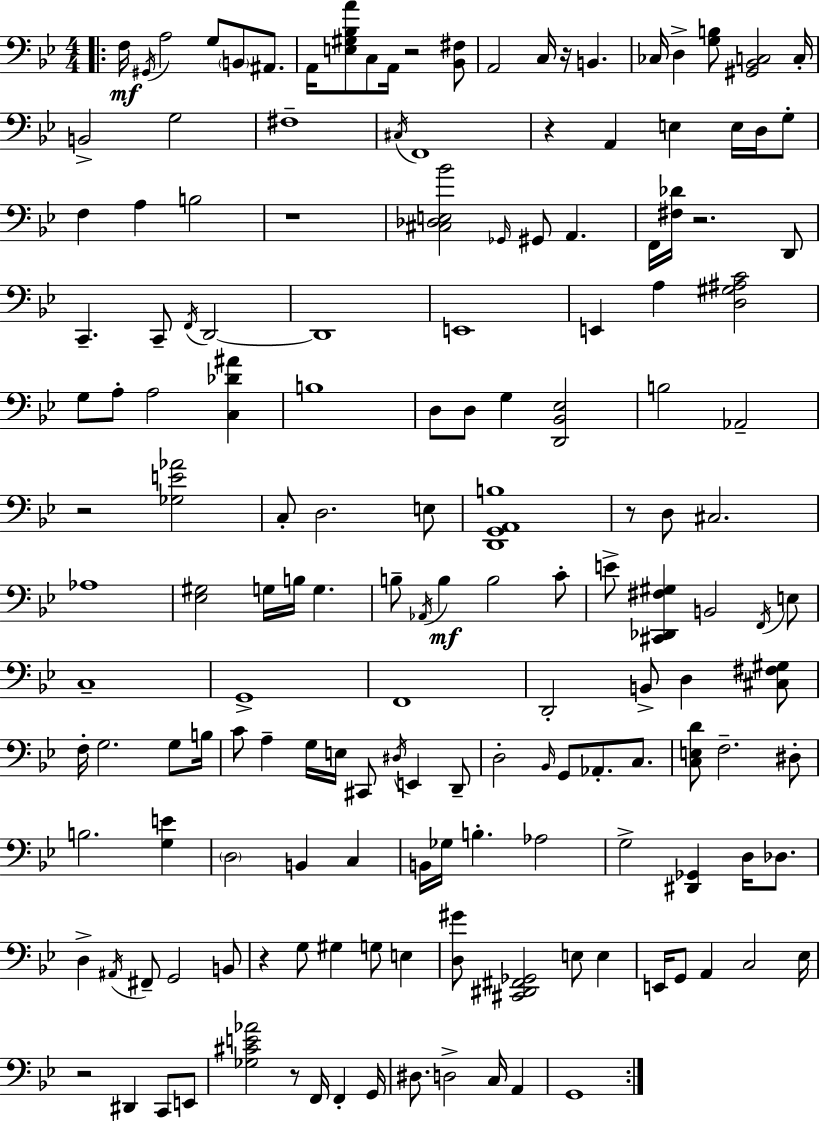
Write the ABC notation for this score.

X:1
T:
M:4/4
L:1/8
K:Gm clef=bass
|: !mf!F,/2 {/^G,,/2} A,4 =G, =B,, ^A,,3/2 | A,,/2 [=E,^G,B,A] C, A,,/2 z4 [B,,^F,] | A,,4 C,/2 z/2 =B,,3 | _C,/2 !accent!D,2 [G,=B,] [^G,,_B,,=C,]4 .=C,/2 |
!accent!=B,,4 G,4 | !tenuto!^F,8 | {/^C,/2} F,,8 | z2 A,,2 =E,2 =E,/2 D,/2 .G, |
F,2 A,2 =B,4 | z8 | [^C,_D,=E,B]4 {_G,,/2} ^G,, A,,3 | F,,/2 [^F,_D]/2 z6 =D,, |
!tenuto!C,,3 !tenuto!C,, {/F,,/2} D,,4- | D,,8 | =E,,8 | =E,,2 A,2 [D,^G,^A,C]4 |
G, .A, A,4 [C,_D^A]2 | =B,8 | D, D, G,2 [D,,B,,E,]4 | =B,4 !tenuto!_A,,4 |
z4 [_G,=E_A]4 | .C, D,6 =E, | [D,,G,,A,,=B,]8 | z D, ^C,6 |
_A,8 | [E,^G,]4 =G,/2 =B,/2 =G,3 | !tenuto!=B, {/_A,,/2} !mf!=B,2 =B,4 .C | !accent!=E [^C,,_D,,^F,^G,]2 =B,,4 {/=F,,/2} =E, |
!tenuto!C,8 | !accent!G,,8 | F,,8 | .D,,4 !accent!=B,, D,2 [^C,^F,^G,] |
.F,/2 G,6 G, =B,/2 | C !tenuto!A,2 G,/2 =E,/2 ^C,, {/^D,/2} =E,,2 !tenuto!=D,, | .D,4 {B,,/2} G,, ._A,,3/2 C,3/2 | [C,=E,D] !tenuto!F,6 .^D, |
=B,6 [G,=E]2 | D,4 =B,,2 C,2 | =B,,/2 _G,/2 .=B,3 _A,4 | !accent!G,4 [^D,,_G,,]2 =D,/2 _D,3/2 |
!accent!D,2 {/^A,,/2} !tenuto!^F,, G,,4 =B,, | z2 G, ^G,2 =G, =E,2 | [D,^G] [^C,,^D,,^F,,_G,,]4 =E, =E,2 | =E,,/2 G,, A,,2 C,4 _E,/2 |
z4 ^D,,2 C,, =E,, | [_G,^C=E_A]4 z F,,/2 .F,,2 =G,,/2 | ^D,3/2 !accent!=D,4 C,/2 A,,2 | G,,8 :|